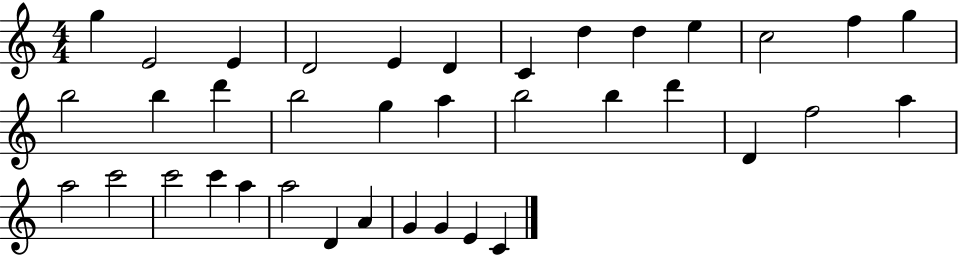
{
  \clef treble
  \numericTimeSignature
  \time 4/4
  \key c \major
  g''4 e'2 e'4 | d'2 e'4 d'4 | c'4 d''4 d''4 e''4 | c''2 f''4 g''4 | \break b''2 b''4 d'''4 | b''2 g''4 a''4 | b''2 b''4 d'''4 | d'4 f''2 a''4 | \break a''2 c'''2 | c'''2 c'''4 a''4 | a''2 d'4 a'4 | g'4 g'4 e'4 c'4 | \break \bar "|."
}